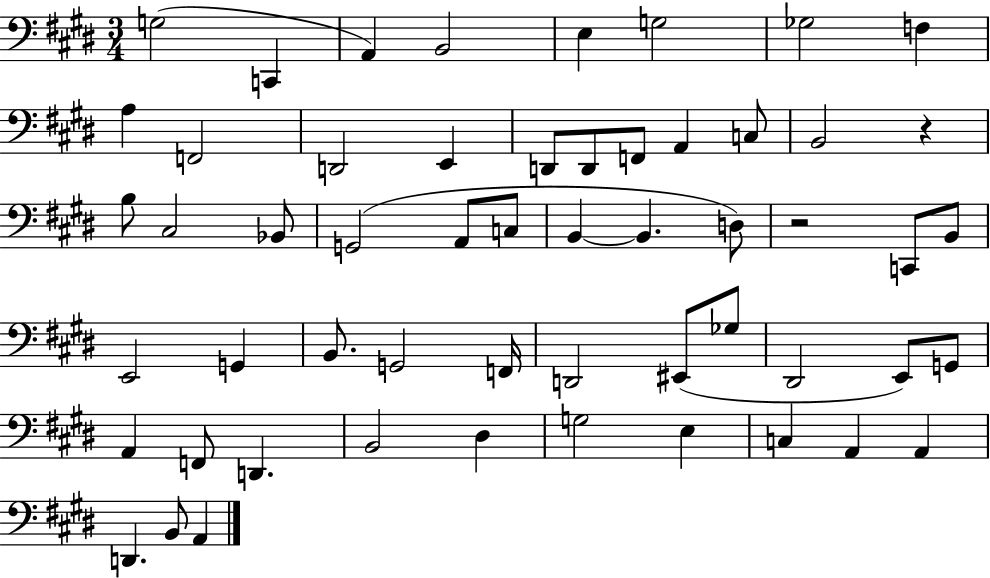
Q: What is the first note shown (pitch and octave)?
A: G3